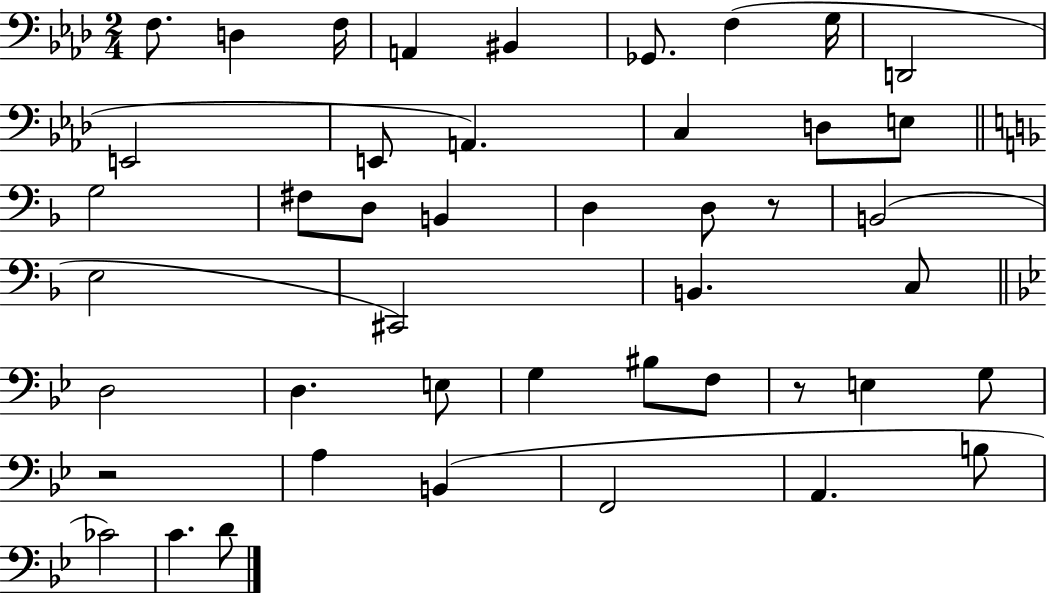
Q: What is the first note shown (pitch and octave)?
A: F3